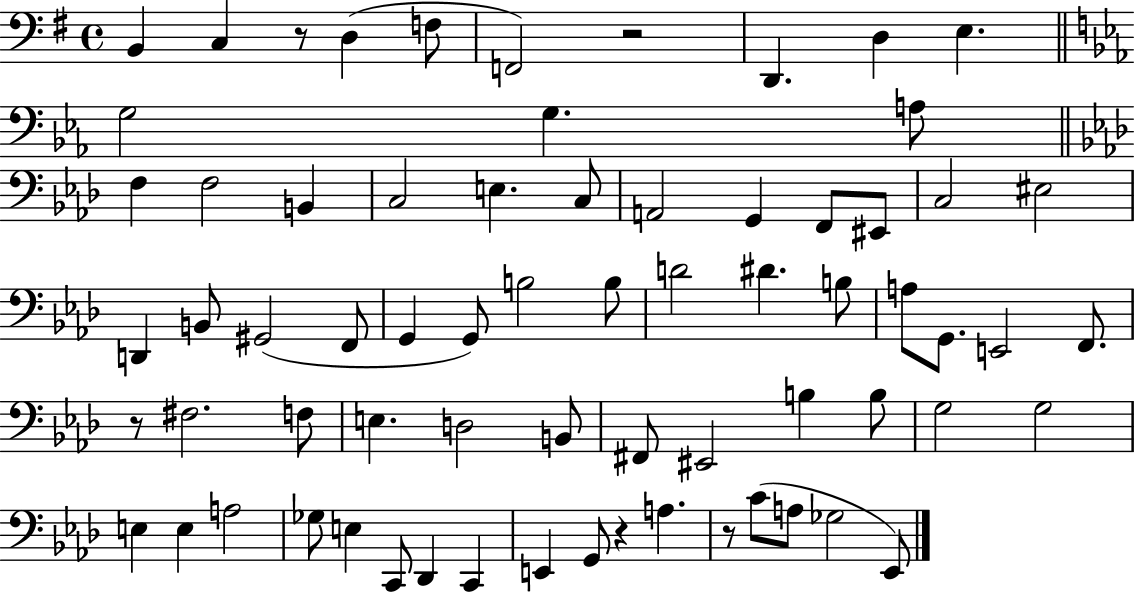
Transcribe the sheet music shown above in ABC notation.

X:1
T:
M:C
L:1/8
K:G clef=bass
B,,2 C,2 z (D,2 =F, | =F,,4) z4 | D,,3 D,2 E,3 ||
K:Eb clef=bass
G,4 G,3 =A, ||
K:Ab clef=bass
F,2 F,4 =B,,2 | C,4 =E,3 C, | =A,,4 G,,2 F,, ^E,, | C,4 ^E,4 |
=D,,2 =B,, (^G,,4 F,, | G,,2 G,,) =B,4 =B, | =D4 ^D3 =B, | =A, G,,3/2 =E,,4 F,,3/2 |
z ^F,6 =F, | =E,3 =D,4 =B,, | ^F,, ^E,,4 =B,2 =B, | G,4 G,4 |
=E,2 =E,2 =A,4 | _G, =E,2 C,, D,,2 C,,2 | =E,,2 G,, z2 =A,3 | z (C =A, _G,4 E,,) |]